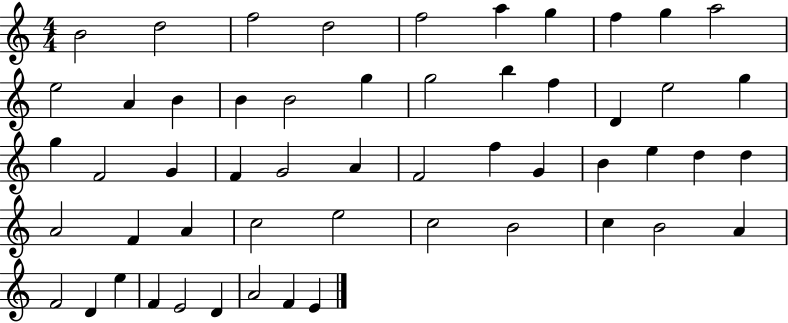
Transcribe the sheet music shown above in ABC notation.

X:1
T:
M:4/4
L:1/8
K:C
B4 d4 | f4 d4 | f4 a2 g2 | f2 g2 a4 |
e4 A2 B2 | B2 B4 g2 | g4 b2 f2 | D2 e4 g2 |
g2 F4 G2 | F2 G4 A2 | F4 f2 G2 | B2 e2 d2 d2 |
A4 F2 A2 | c4 e4 | c4 B4 | c2 B4 A2 |
F4 D2 e2 | F2 E4 D2 | A4 F2 E2 |]